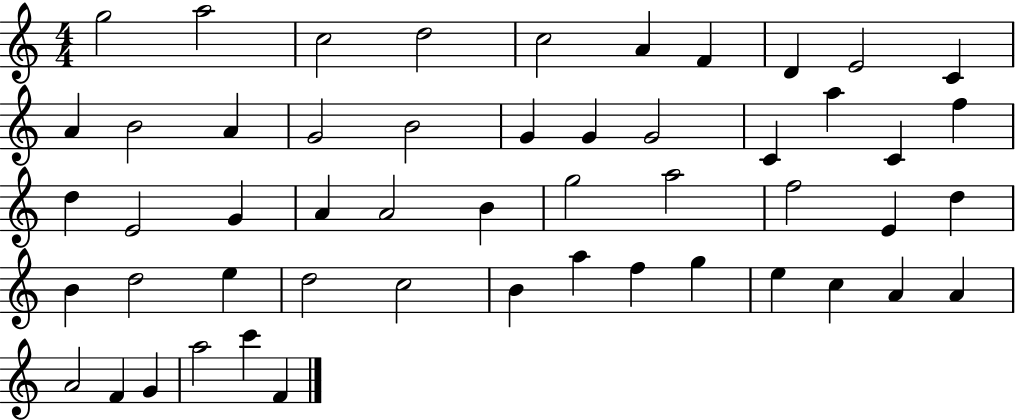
G5/h A5/h C5/h D5/h C5/h A4/q F4/q D4/q E4/h C4/q A4/q B4/h A4/q G4/h B4/h G4/q G4/q G4/h C4/q A5/q C4/q F5/q D5/q E4/h G4/q A4/q A4/h B4/q G5/h A5/h F5/h E4/q D5/q B4/q D5/h E5/q D5/h C5/h B4/q A5/q F5/q G5/q E5/q C5/q A4/q A4/q A4/h F4/q G4/q A5/h C6/q F4/q